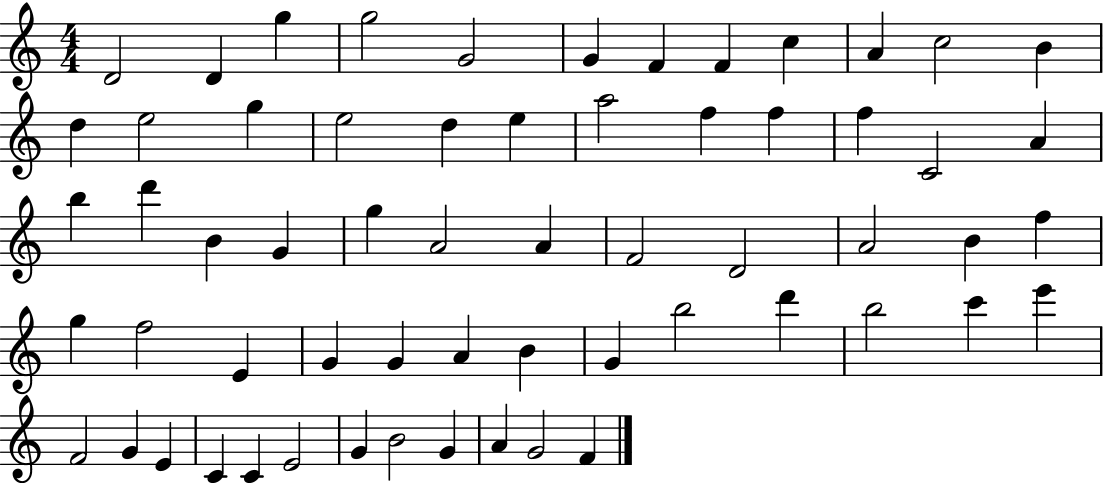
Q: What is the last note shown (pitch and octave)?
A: F4